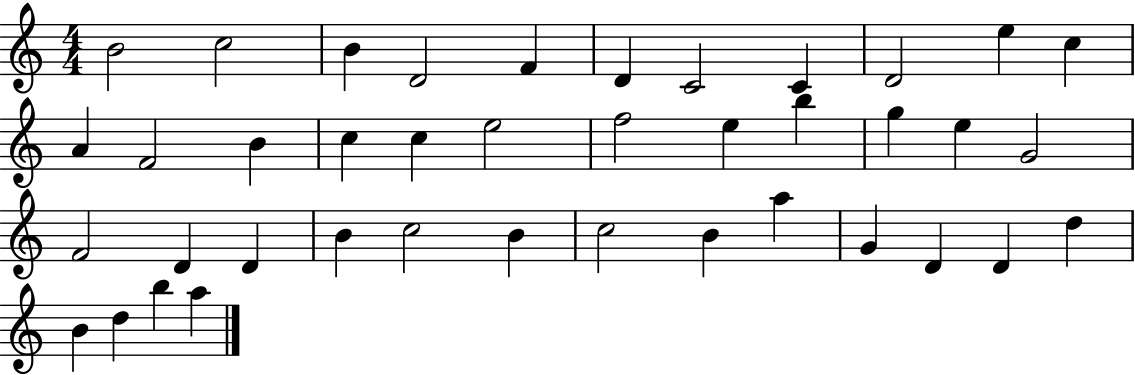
X:1
T:
M:4/4
L:1/8
K:C
B4 c4 | B2 D4 F2 | D2 C4 C2 | D4 e2 c2 |
A2 F4 B2 | c2 c2 e4 | f4 e2 b2 | g2 e2 G4 |
F4 D2 D2 | B2 c4 B2 | c4 B2 a2 | G2 D2 D2 d2 |
B2 d2 b2 a2 |]